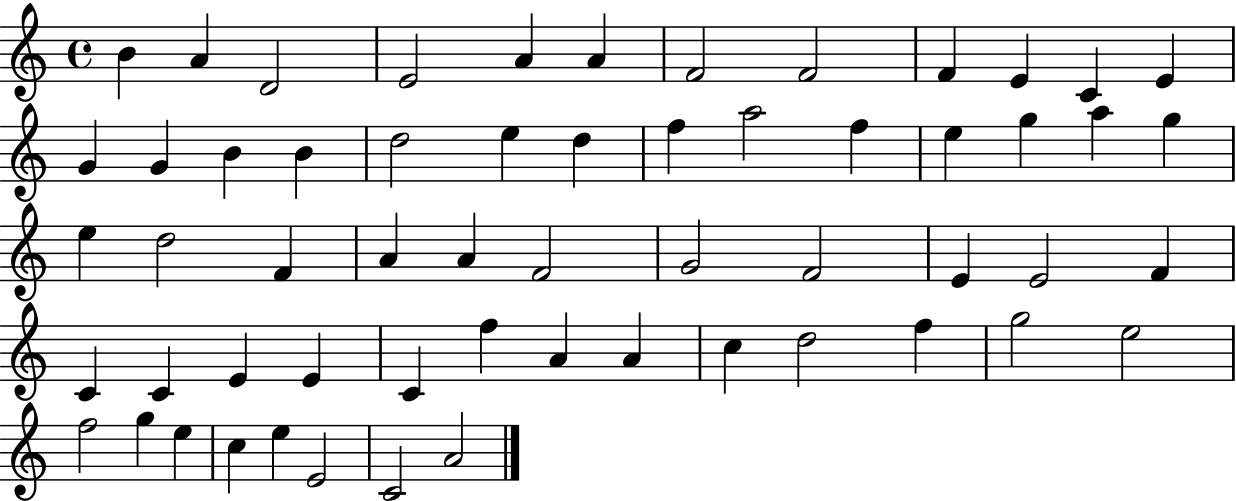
{
  \clef treble
  \time 4/4
  \defaultTimeSignature
  \key c \major
  b'4 a'4 d'2 | e'2 a'4 a'4 | f'2 f'2 | f'4 e'4 c'4 e'4 | \break g'4 g'4 b'4 b'4 | d''2 e''4 d''4 | f''4 a''2 f''4 | e''4 g''4 a''4 g''4 | \break e''4 d''2 f'4 | a'4 a'4 f'2 | g'2 f'2 | e'4 e'2 f'4 | \break c'4 c'4 e'4 e'4 | c'4 f''4 a'4 a'4 | c''4 d''2 f''4 | g''2 e''2 | \break f''2 g''4 e''4 | c''4 e''4 e'2 | c'2 a'2 | \bar "|."
}